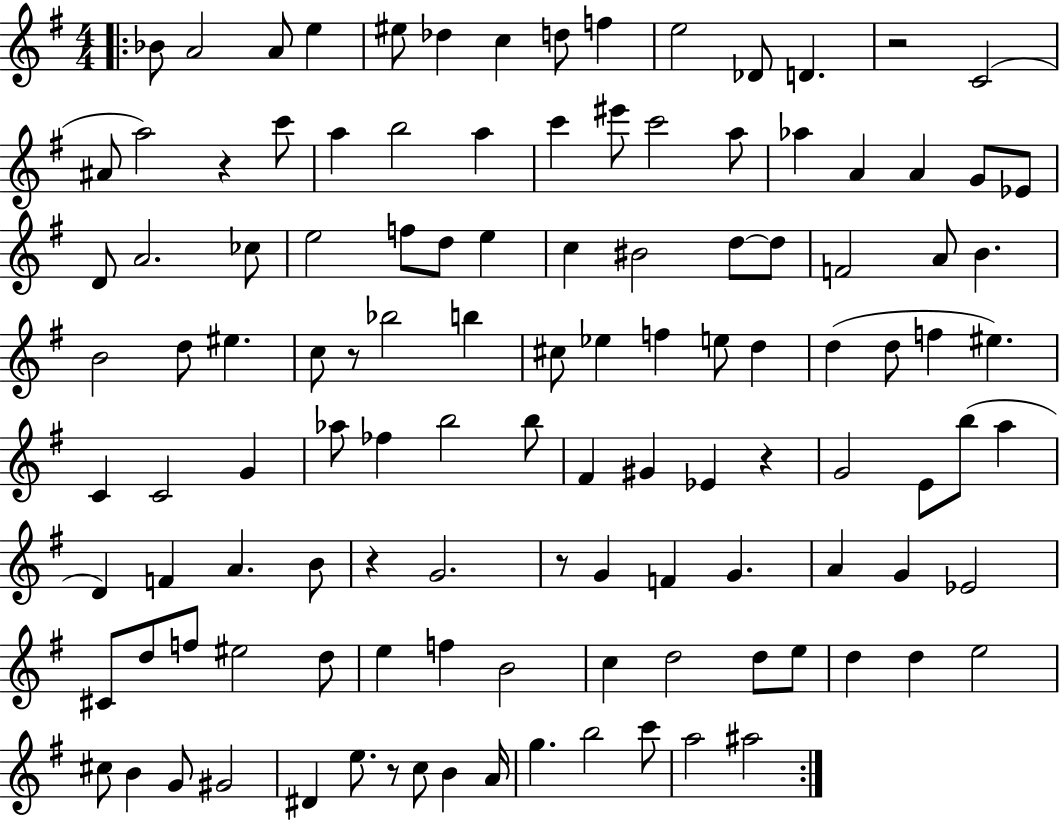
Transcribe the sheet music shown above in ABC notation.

X:1
T:
M:4/4
L:1/8
K:G
|: _B A4 A e2 | ^e _d2 c2 =d =f2 | e4 _D =D3 | z4 (C4 |
^A =a4) z2 c' | a2 b4 a2 | c'2 ^e' c'4 a | _a2 =A2 =A2 G _E |
D A6 _c | e4 =f d e2 | c2 ^B4 d- d | =F4 A B3 |
B4 d ^e3 | c z _b4 =b2 | ^c _e2 =f2 =e d2 | (d2 d =f2 ^e3) |
C2 C4 G2 | _a _f2 b4 b | F2 ^G2 _E2 z2 | G4 E (b a2 |
D2) =F2 A3 B | z2 G6 | z G2 =F2 G3 | A2 G2 _E4 |
^C d =f ^e4 d | e2 =f2 B4 | c2 d4 d e | d2 d2 e4 |
^c B2 G ^G4 | ^D2 e3/2 z c B2 A/2 | g3 b4 c' | a4 ^a4 :|